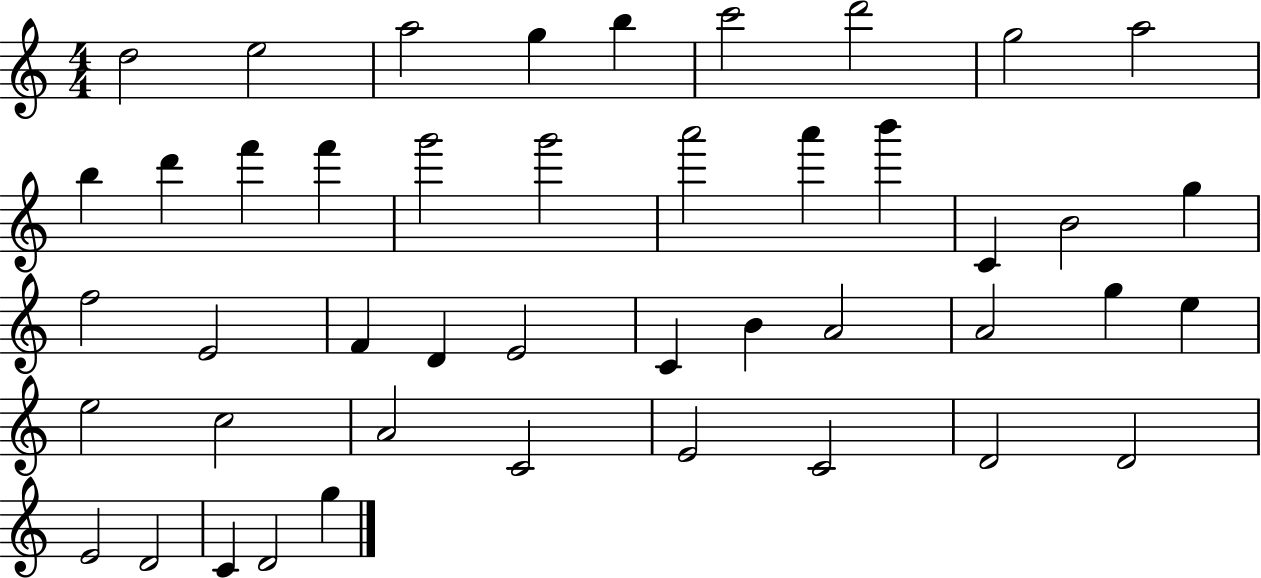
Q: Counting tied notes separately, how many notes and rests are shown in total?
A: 45